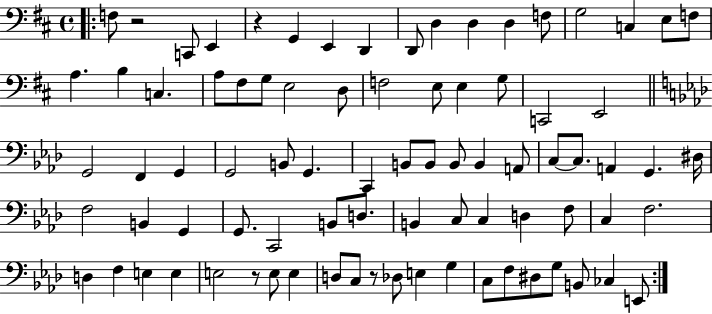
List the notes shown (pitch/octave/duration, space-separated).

F3/e R/h C2/e E2/q R/q G2/q E2/q D2/q D2/e D3/q D3/q D3/q F3/e G3/h C3/q E3/e F3/e A3/q. B3/q C3/q. A3/e F#3/e G3/e E3/h D3/e F3/h E3/e E3/q G3/e C2/h E2/h G2/h F2/q G2/q G2/h B2/e G2/q. C2/q B2/e B2/e B2/e B2/q A2/e C3/e C3/e. A2/q G2/q. D#3/s F3/h B2/q G2/q G2/e. C2/h B2/e D3/e. B2/q C3/e C3/q D3/q F3/e C3/q F3/h. D3/q F3/q E3/q E3/q E3/h R/e E3/e E3/q D3/e C3/e R/e Db3/e E3/q G3/q C3/e F3/e D#3/e G3/e B2/e Cb3/q E2/e